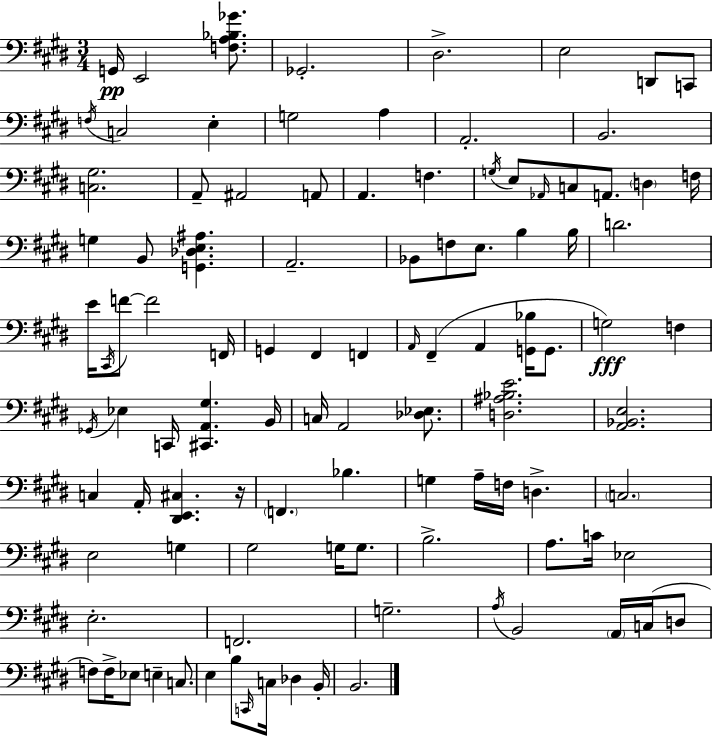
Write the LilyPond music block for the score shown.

{
  \clef bass
  \numericTimeSignature
  \time 3/4
  \key e \major
  g,16\pp e,2 <f a bes ges'>8. | ges,2.-. | dis2.-> | e2 d,8 c,8 | \break \acciaccatura { f16 } c2 e4-. | g2 a4 | a,2.-. | b,2. | \break <c gis>2. | a,8-- ais,2 a,8 | a,4. f4. | \acciaccatura { g16 } e8 \grace { aes,16 } c8 a,8. \parenthesize d4 f16 | \break g4 b,8 <g, des e ais>4. | a,2.-- | bes,8 f8 e8. b4 b16 | d'2. | \break e'16 \acciaccatura { cis,16 } f'8~ f'2 f,16 | g,4 fis,4 f,4 | \grace { a,16 }( fis,4-- a,4 <g, bes>16 g,8. | g2\fff) f4 | \break \acciaccatura { ges,16 } ees4 c,16 <cis, a, gis>4. b,16 | c16 a,2 <des ees>8. | <d ais bes e'>2. | <a, bes, e>2. | \break c4 a,16-. <dis, e, cis>4. r16 | \parenthesize f,4. bes4. | g4 a16-- f16 d4.-> | \parenthesize c2. | \break e2 g4 | gis2 g16 g8. | b2.-> | a8. c'16 ees2 | \break e2.-. | f,2. | g2.-- | \acciaccatura { a16 } b,2 \parenthesize a,16 c16( d8 | \break f8) f16-> ees8 e4-- c8. | e4 b8 \grace { c,16 } c16 des4 b,16-. | b,2. | \bar "|."
}